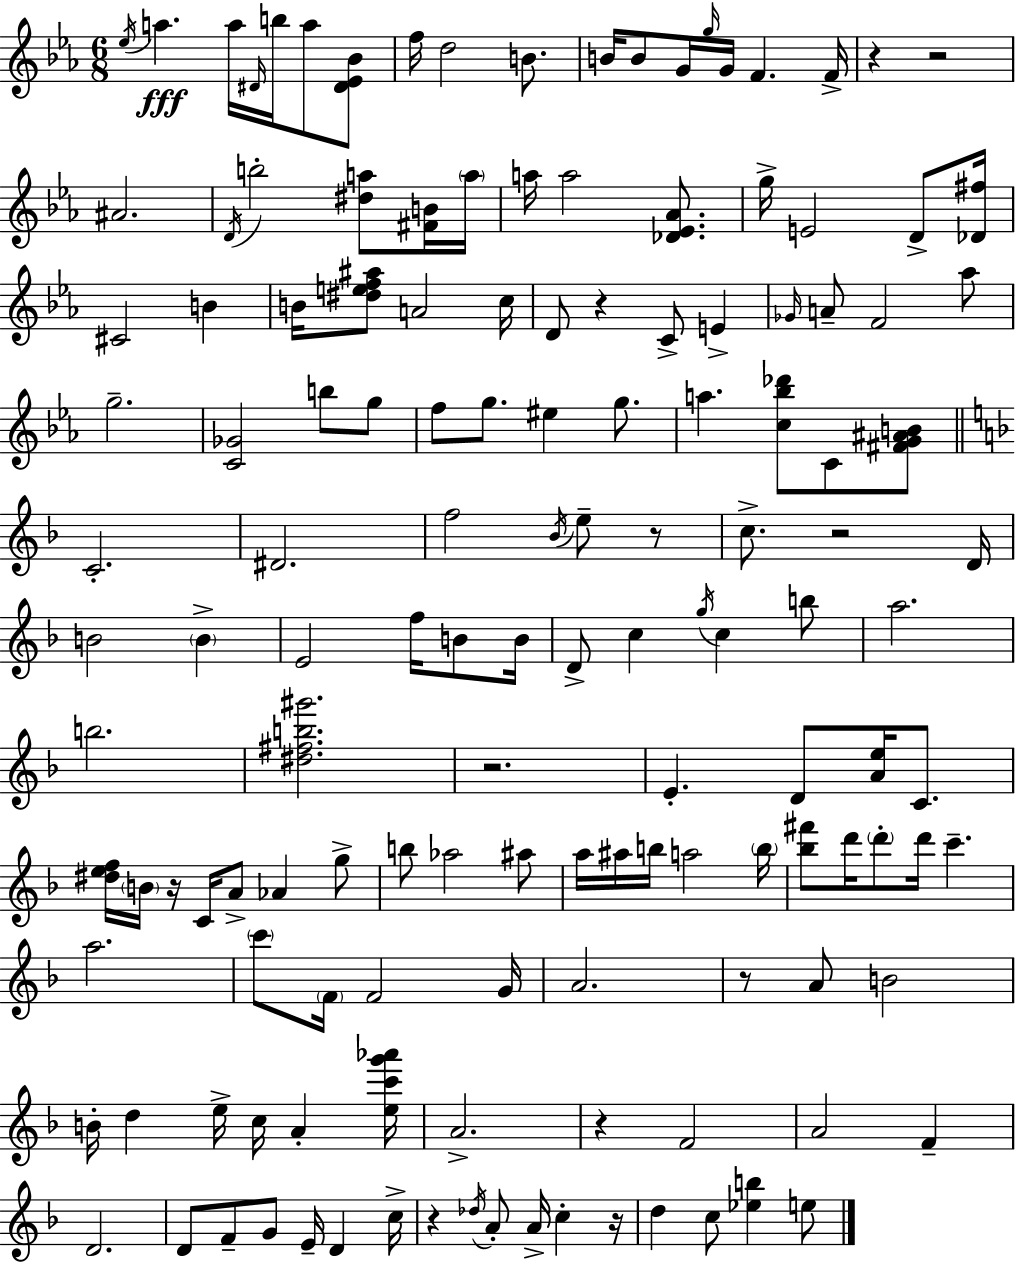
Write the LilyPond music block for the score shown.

{
  \clef treble
  \numericTimeSignature
  \time 6/8
  \key ees \major
  \acciaccatura { ees''16 }\fff a''4. a''16 \grace { dis'16 } b''16 a''8 <dis' ees' bes'>8 | f''16 d''2 b'8. | b'16 b'8 g'16 \grace { g''16 } g'16 f'4. f'16-> | r4 r2 | \break ais'2. | \acciaccatura { d'16 } b''2-. <dis'' a''>8 <fis' b'>16 \parenthesize a''16 | a''16 a''2 <des' ees' aes'>8. | g''16-> e'2 d'8-> <des' fis''>16 | \break cis'2 b'4 | b'16 <dis'' e'' f'' ais''>8 a'2 c''16 | d'8 r4 c'8-> e'4-> | \grace { ges'16 } a'8-- f'2 aes''8 | \break g''2.-- | <c' ges'>2 b''8 g''8 | f''8 g''8. eis''4 g''8. | a''4. <c'' bes'' des'''>8 c'8 <fis' g' ais' b'>8 | \break \bar "||" \break \key f \major c'2.-. | dis'2. | f''2 \acciaccatura { bes'16 } e''8-- r8 | c''8.-> r2 d'16 | \break b'2 \parenthesize b'4-> | e'2 f''16 b'8 b'16 | d'8-> c''4 \acciaccatura { g''16 } c''4 b''8 | a''2. | \break b''2. | <dis'' fis'' b'' gis'''>2. | r2. | e'4.-. d'8 <a' e''>16 c'8. | \break <dis'' e'' f''>16 \parenthesize b'16 r16 c'16 a'8-> aes'4 g''8-> | b''8 aes''2 ais''8 | a''16 ais''16 b''16 a''2 \parenthesize b''16 | <bes'' fis'''>8 d'''16 \parenthesize d'''8-. d'''16 c'''4.-- | \break a''2. | \parenthesize c'''8 \parenthesize f'16 f'2 g'16 | a'2. | r8 a'8 b'2 | \break b'16-. d''4 e''16-> c''16 a'4-. <e'' c''' g''' aes'''>16 | a'2.-> | r4 f'2 | a'2 f'4-- | \break d'2. | d'8 f'8-- g'8 e'16-- d'4 c''16-> | r4 \acciaccatura { des''16 } a'8-. a'16-> c''4-. r16 | d''4 c''8 <ees'' b''>4 e''8 | \break \bar "|."
}